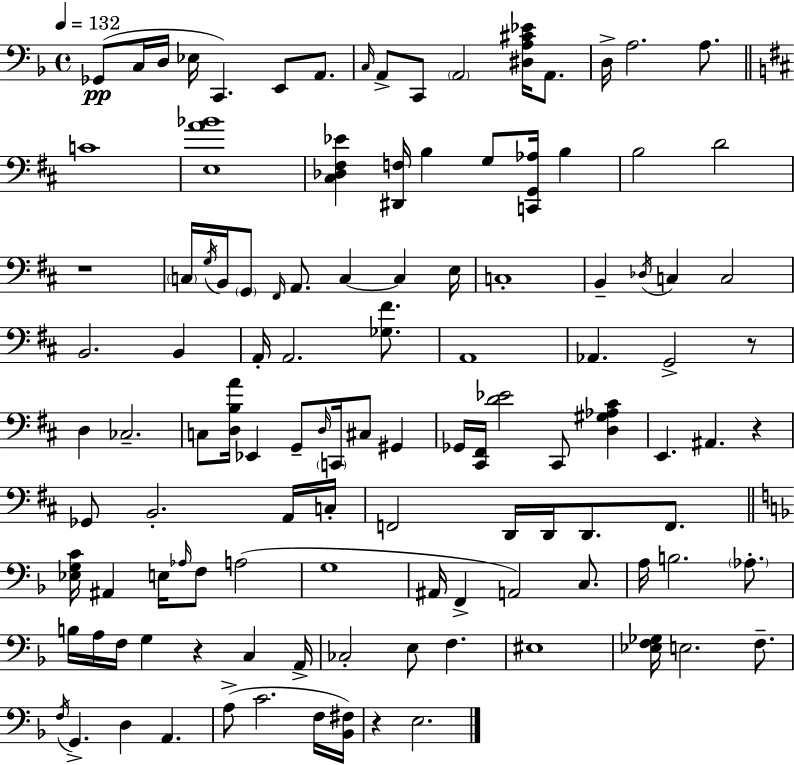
{
  \clef bass
  \time 4/4
  \defaultTimeSignature
  \key d \minor
  \tempo 4 = 132
  ges,8(\pp c16 d16 ees16 c,4.) e,8 a,8. | \grace { c16 } a,8-> c,8 \parenthesize a,2 <dis a cis' ees'>16 a,8. | d16-> a2. a8. | \bar "||" \break \key d \major c'1 | <e a' bes'>1 | <cis des fis ees'>4 <dis, f>16 b4 g8 <c, g, aes>16 b4 | b2 d'2 | \break r1 | \parenthesize c16 \acciaccatura { g16 } b,16 \parenthesize g,8 \grace { fis,16 } a,8. c4~ c4 e16 | c1-. | b,4-- \acciaccatura { des16 } c4 c2 | \break b,2. b,4 | a,16-. a,2. <ges fis'>8. | a,1 | aes,4. g,2-> r8 | \break d4 ces2.-- | c8 <d b a'>16 ees,4 g,8-- \grace { d16 } \parenthesize c,16 cis8 gis,4 | ges,16 <cis, fis,>16 <d' ees'>2 cis,8 <d gis aes cis'>4 | e,4. ais,4. r4 | \break ges,8 b,2.-. a,16 c16-. | f,2 d,16 d,16 d,8. f,8. | \bar "||" \break \key d \minor <ees g c'>16 ais,4 e16 \grace { aes16 } f8 a2( | g1 | ais,16 f,4-> a,2) c8. | a16 b2. \parenthesize aes8.-. | \break b16 a16 f16 g4 r4 c4 a,16-> | ces2-. e8 f4. | eis1 | <ees f ges>16 e2. f8.-- | \break \acciaccatura { f16 } g,4.-> d4 a,4. | a8->( c'2. f16 <bes, fis>16) | r4 e2. | \bar "|."
}